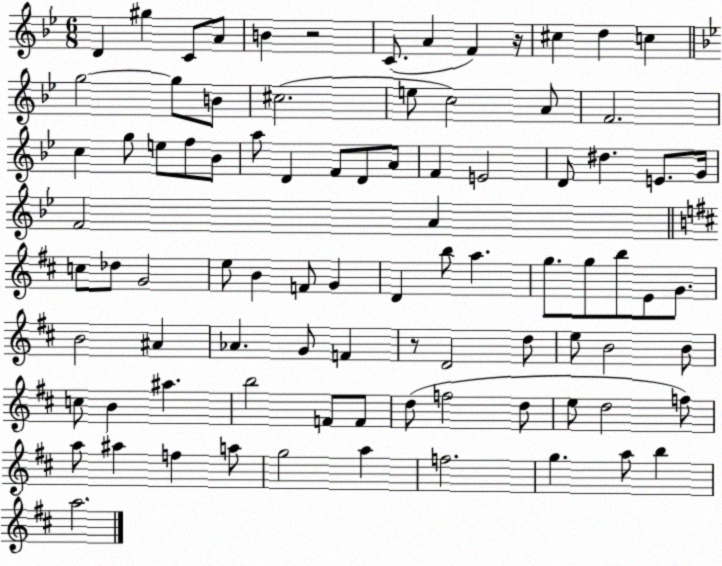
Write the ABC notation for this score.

X:1
T:
M:6/8
L:1/8
K:Bb
D2 ^g2 C A | =B2 z4 | (C3/2 A2 F2) z/2 | ^c2 d2 =c2 ||
K:Bb
g4- g =B | (^c6 | =e c4) A | F6 |
c2 g =e f B | a D2 F D A | F2 =E4 | D ^d3 =E3/2 G/2 |
F4 A2 ||
K:Bm
=c _d G4 | e B2 =F G2 | D2 b a3 | g3/2 g b E G3/2 |
B4 ^A2 | _A3 G =F2 | z D4 d | e B4 B |
=c B2 ^a3 | b4 =F =F | (d =f4 d | e d4 =f) |
a ^a2 =f2 =a | g4 a2 | =f6 | g3 a b2 |
a6 |]